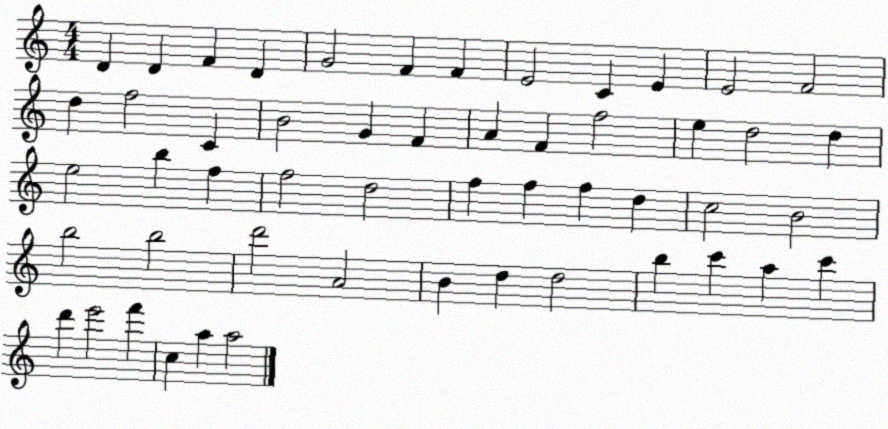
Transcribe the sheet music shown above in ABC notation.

X:1
T:
M:4/4
L:1/8
K:C
D2 D2 F2 D2 | G4 F2 F2 | E4 C2 E2 | E4 F4 |
d2 f4 C2 | B4 G2 F2 | A2 F2 f4 | e2 d4 d2 |
e4 b2 f2 | f4 d4 | f2 f2 f2 d2 | c4 B4 |
b4 b4 | d'4 A4 | B2 d2 d4 | b2 c'2 a2 c'2 |
d'2 e'4 f'2 | c2 a2 a4 |]